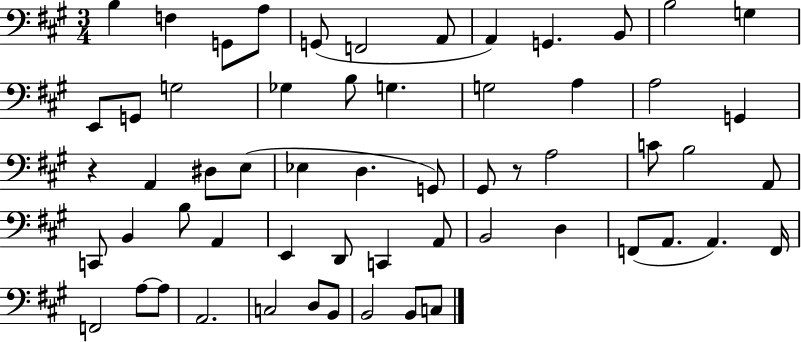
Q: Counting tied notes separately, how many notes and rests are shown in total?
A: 59